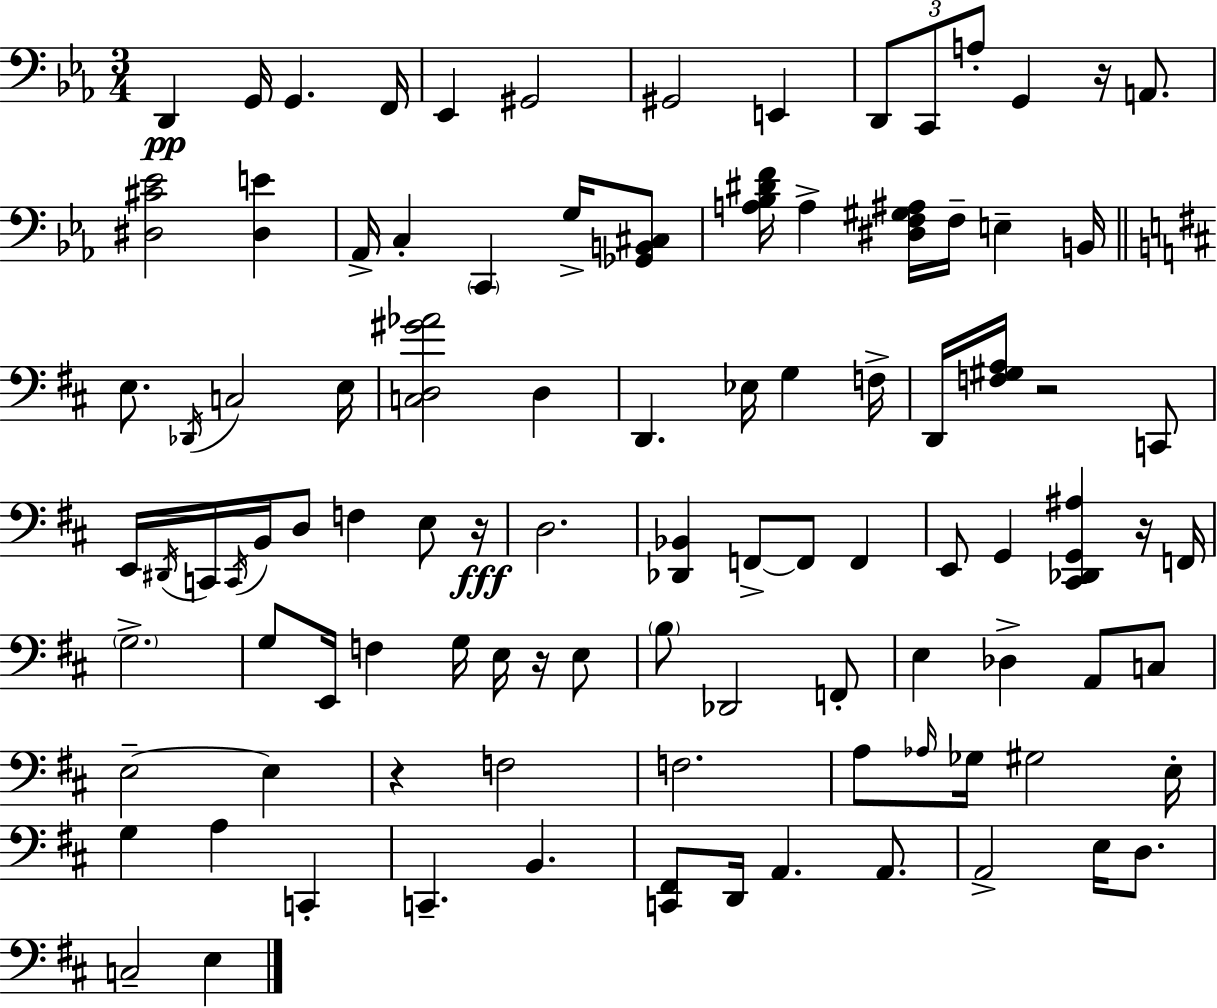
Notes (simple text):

D2/q G2/s G2/q. F2/s Eb2/q G#2/h G#2/h E2/q 3(D2/e C2/e A3/e) G2/q R/s A2/e. [D#3,C#4,Eb4]/h [D#3,E4]/q Ab2/s C3/q C2/q G3/s [Gb2,B2,C#3]/e [A3,Bb3,D#4,F4]/s A3/q [D#3,F3,G#3,A#3]/s F3/s E3/q B2/s E3/e. {Db2/s} C3/h E3/s [C3,D3,G#4,Ab4]/h D3/q D2/q. Eb3/s G3/q F3/s D2/s [F3,G#3,A3]/s R/h C2/e E2/s {D#2/s} C2/s {C2/s} B2/s D3/e F3/q E3/e R/s D3/h. [Db2,Bb2]/q F2/e F2/e F2/q E2/e G2/q [C#2,Db2,G2,A#3]/q R/s F2/s G3/h. G3/e E2/s F3/q G3/s E3/s R/s E3/e B3/e Db2/h F2/e E3/q Db3/q A2/e C3/e E3/h E3/q R/q F3/h F3/h. A3/e {Ab3/s} Gb3/s G#3/h E3/s G3/q A3/q C2/q C2/q. B2/q. [C2,F#2]/e D2/s A2/q. A2/e. A2/h E3/s D3/e. C3/h E3/q